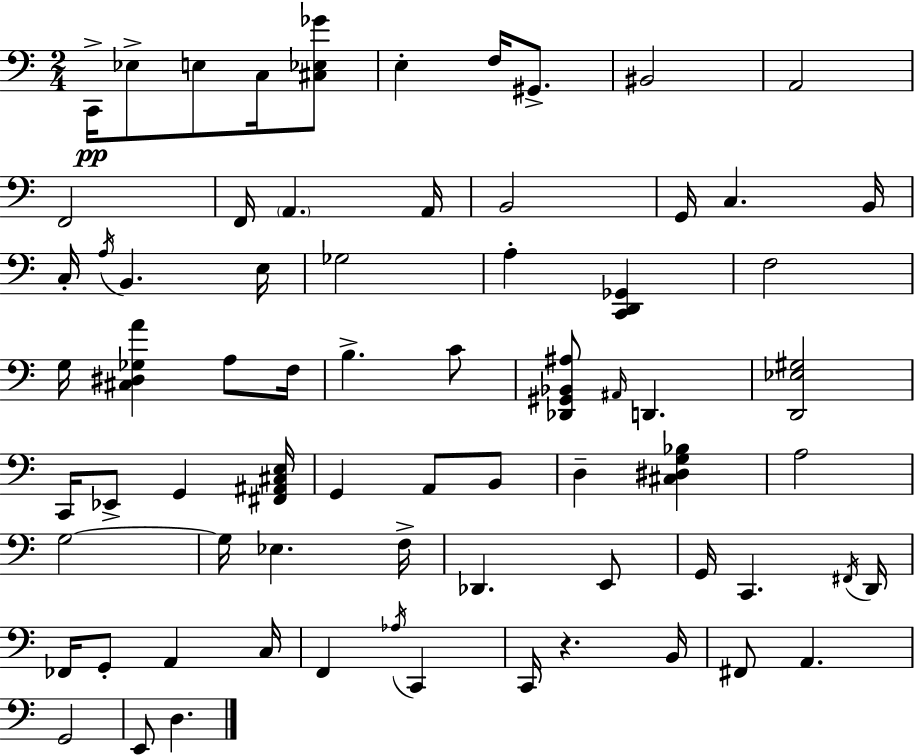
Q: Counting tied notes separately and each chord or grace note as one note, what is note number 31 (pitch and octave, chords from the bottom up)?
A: B3